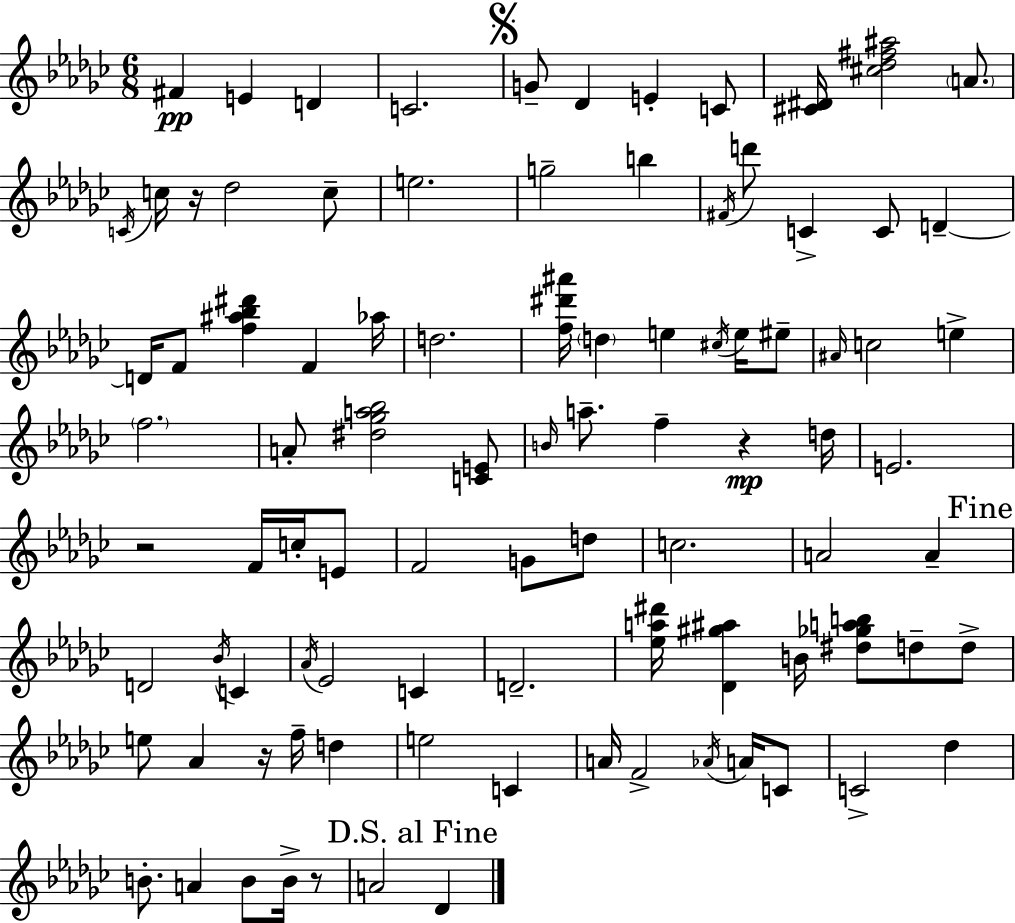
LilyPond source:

{
  \clef treble
  \numericTimeSignature
  \time 6/8
  \key ees \minor
  fis'4\pp e'4 d'4 | c'2. | \mark \markup { \musicglyph "scripts.segno" } g'8-- des'4 e'4-. c'8 | <cis' dis'>16 <cis'' des'' fis'' ais''>2 \parenthesize a'8. | \break \acciaccatura { c'16 } c''16 r16 des''2 c''8-- | e''2. | g''2-- b''4 | \acciaccatura { fis'16 } d'''8 c'4-> c'8 d'4--~ | \break d'16 f'8 <f'' ais'' bes'' dis'''>4 f'4 aes''16 | d''2. | <f'' dis''' ais'''>16 \parenthesize d''4 e''4 \acciaccatura { cis''16 } e''16 eis''8-- | \grace { ais'16 } c''2 e''4-> | \break \parenthesize f''2. | a'8-. <dis'' ges'' a'' bes''>2 <c' e'>8 | \grace { b'16 } a''8.-- f''4-- r4\mp d''16 | e'2. | \break r2 f'16 c''16-. e'8 | f'2 g'8 d''8 | c''2. | a'2 a'4-- | \break \once \override Score.RehearsalMark.break-visibility = #begin-of-line-invisible \once \override Score.RehearsalMark.self-alignment-X = #RIGHT \mark "Fine" d'2 \acciaccatura { bes'16 } c'4 | \acciaccatura { aes'16 } ees'2 c'4 | d'2.-- | <ees'' a'' dis'''>16 <des' gis'' ais''>4 b'16 <dis'' ges'' a'' b''>8 d''8-- d''8-> | \break e''8 aes'4 r16 f''16-- d''4 | e''2 c'4 | a'16 f'2-> \acciaccatura { aes'16 } a'16 c'8 | c'2-> des''4 | \break b'8.-. a'4 b'8 b'16-> r8 | a'2 des'4 | \once \override Score.RehearsalMark.break-visibility = #begin-of-line-invisible \once \override Score.RehearsalMark.self-alignment-X = #RIGHT \mark "D.S. al Fine" \bar "|."
}